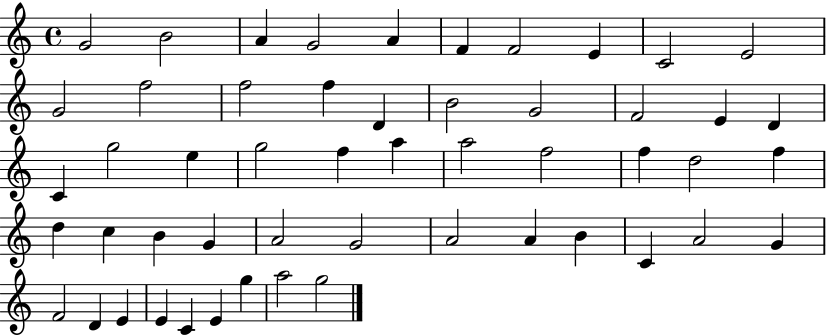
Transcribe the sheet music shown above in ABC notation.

X:1
T:
M:C
L:1/8
K:C
G4 B4 | A2 G4 A2 | F2 F4 E2 | C4 E4 |
G4 f4 | f4 f2 D2 | B4 G4 | F4 E2 D2 |
C2 g4 e2 | g4 f2 a2 | a4 f4 | f2 d4 f2 |
d2 c2 B2 G2 | A4 G4 | A4 A2 B2 | C2 A4 G2 |
F4 D2 E2 | E2 C2 E2 g2 | a4 g4 |]